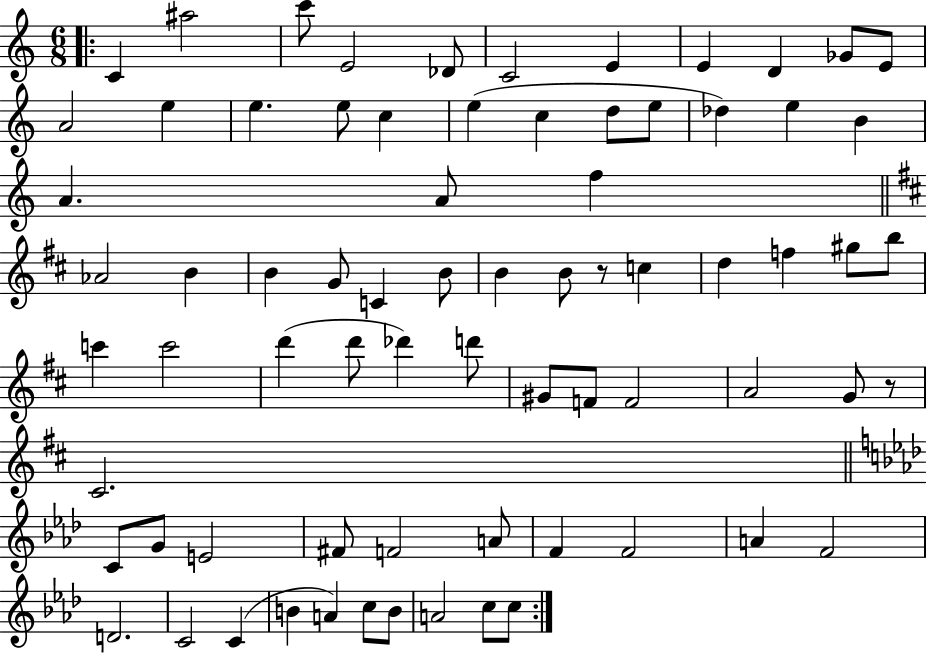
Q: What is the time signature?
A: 6/8